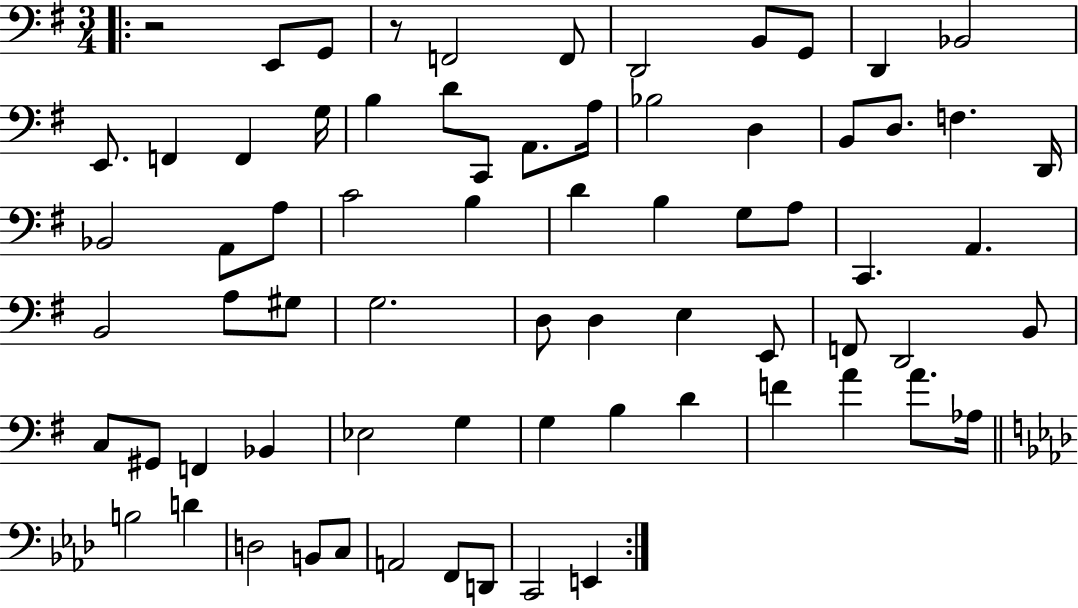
R/h E2/e G2/e R/e F2/h F2/e D2/h B2/e G2/e D2/q Bb2/h E2/e. F2/q F2/q G3/s B3/q D4/e C2/e A2/e. A3/s Bb3/h D3/q B2/e D3/e. F3/q. D2/s Bb2/h A2/e A3/e C4/h B3/q D4/q B3/q G3/e A3/e C2/q. A2/q. B2/h A3/e G#3/e G3/h. D3/e D3/q E3/q E2/e F2/e D2/h B2/e C3/e G#2/e F2/q Bb2/q Eb3/h G3/q G3/q B3/q D4/q F4/q A4/q A4/e. Ab3/s B3/h D4/q D3/h B2/e C3/e A2/h F2/e D2/e C2/h E2/q